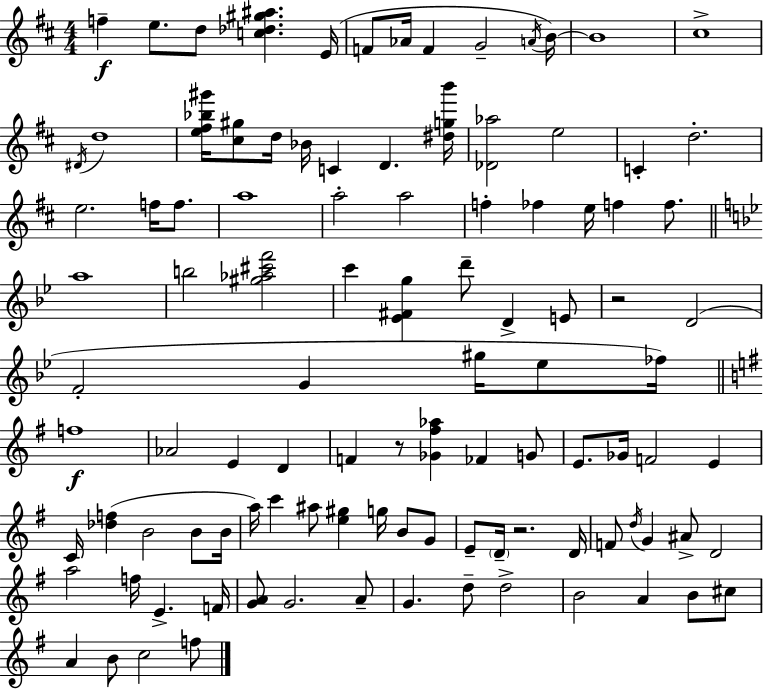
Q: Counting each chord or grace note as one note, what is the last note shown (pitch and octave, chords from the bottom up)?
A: F5